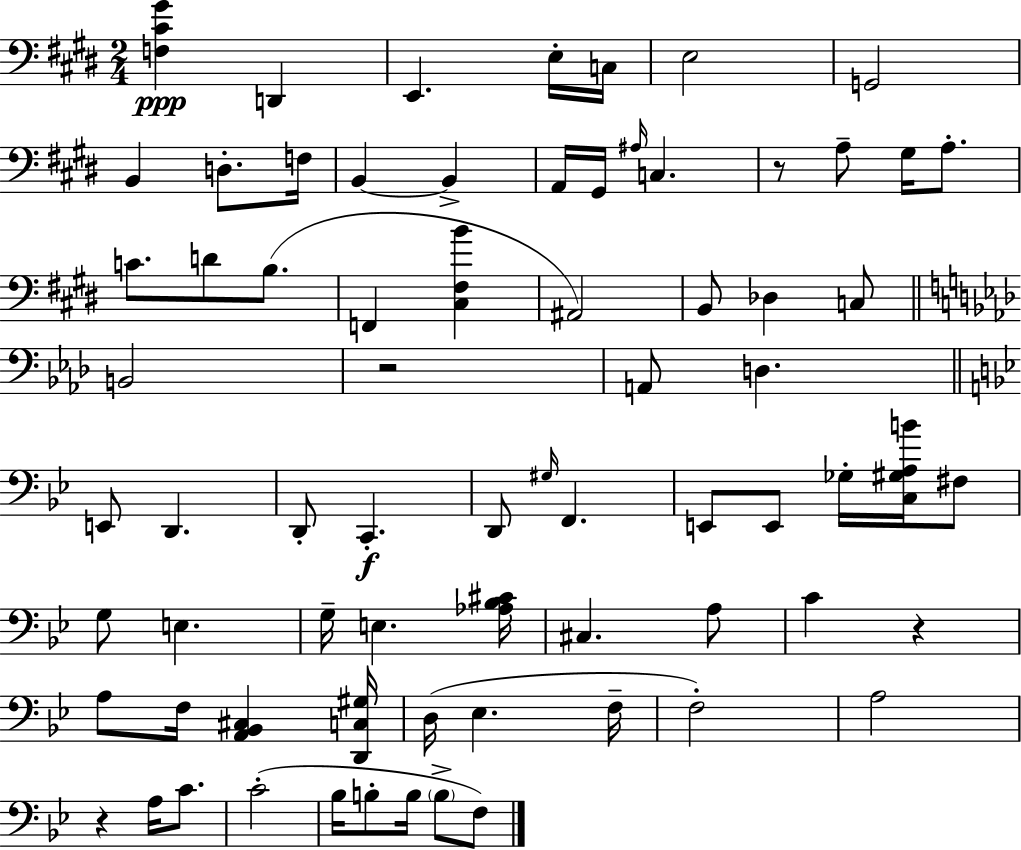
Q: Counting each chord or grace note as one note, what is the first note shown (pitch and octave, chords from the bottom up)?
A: [F3,C#4,G#4]